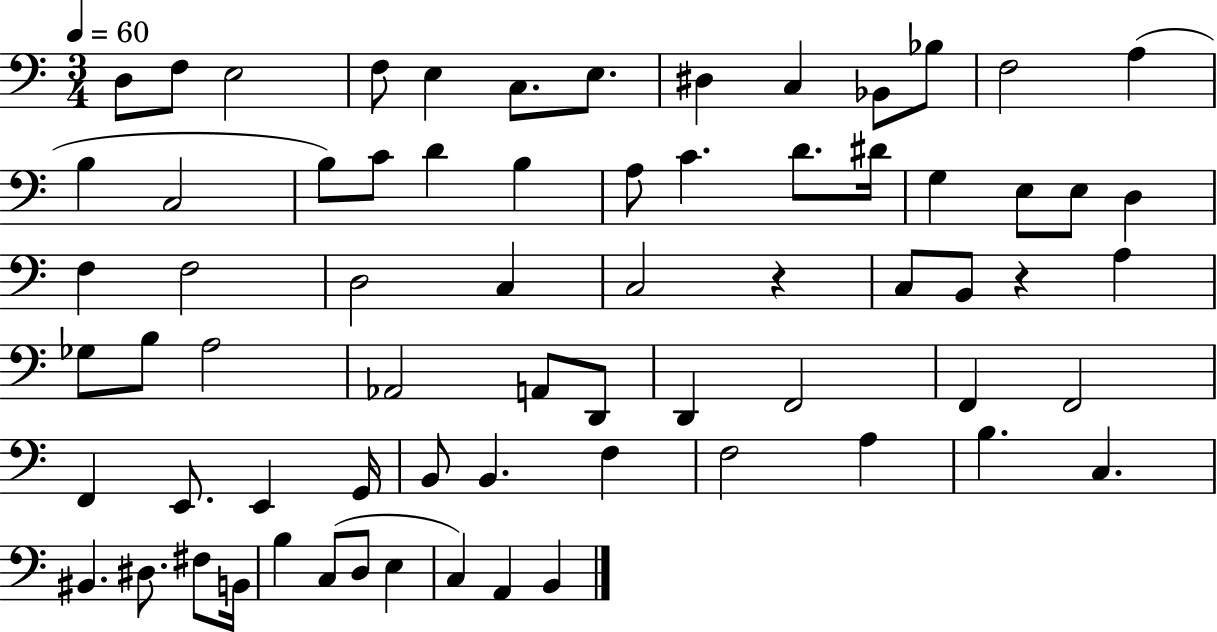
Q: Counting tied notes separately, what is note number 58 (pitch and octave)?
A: D#3